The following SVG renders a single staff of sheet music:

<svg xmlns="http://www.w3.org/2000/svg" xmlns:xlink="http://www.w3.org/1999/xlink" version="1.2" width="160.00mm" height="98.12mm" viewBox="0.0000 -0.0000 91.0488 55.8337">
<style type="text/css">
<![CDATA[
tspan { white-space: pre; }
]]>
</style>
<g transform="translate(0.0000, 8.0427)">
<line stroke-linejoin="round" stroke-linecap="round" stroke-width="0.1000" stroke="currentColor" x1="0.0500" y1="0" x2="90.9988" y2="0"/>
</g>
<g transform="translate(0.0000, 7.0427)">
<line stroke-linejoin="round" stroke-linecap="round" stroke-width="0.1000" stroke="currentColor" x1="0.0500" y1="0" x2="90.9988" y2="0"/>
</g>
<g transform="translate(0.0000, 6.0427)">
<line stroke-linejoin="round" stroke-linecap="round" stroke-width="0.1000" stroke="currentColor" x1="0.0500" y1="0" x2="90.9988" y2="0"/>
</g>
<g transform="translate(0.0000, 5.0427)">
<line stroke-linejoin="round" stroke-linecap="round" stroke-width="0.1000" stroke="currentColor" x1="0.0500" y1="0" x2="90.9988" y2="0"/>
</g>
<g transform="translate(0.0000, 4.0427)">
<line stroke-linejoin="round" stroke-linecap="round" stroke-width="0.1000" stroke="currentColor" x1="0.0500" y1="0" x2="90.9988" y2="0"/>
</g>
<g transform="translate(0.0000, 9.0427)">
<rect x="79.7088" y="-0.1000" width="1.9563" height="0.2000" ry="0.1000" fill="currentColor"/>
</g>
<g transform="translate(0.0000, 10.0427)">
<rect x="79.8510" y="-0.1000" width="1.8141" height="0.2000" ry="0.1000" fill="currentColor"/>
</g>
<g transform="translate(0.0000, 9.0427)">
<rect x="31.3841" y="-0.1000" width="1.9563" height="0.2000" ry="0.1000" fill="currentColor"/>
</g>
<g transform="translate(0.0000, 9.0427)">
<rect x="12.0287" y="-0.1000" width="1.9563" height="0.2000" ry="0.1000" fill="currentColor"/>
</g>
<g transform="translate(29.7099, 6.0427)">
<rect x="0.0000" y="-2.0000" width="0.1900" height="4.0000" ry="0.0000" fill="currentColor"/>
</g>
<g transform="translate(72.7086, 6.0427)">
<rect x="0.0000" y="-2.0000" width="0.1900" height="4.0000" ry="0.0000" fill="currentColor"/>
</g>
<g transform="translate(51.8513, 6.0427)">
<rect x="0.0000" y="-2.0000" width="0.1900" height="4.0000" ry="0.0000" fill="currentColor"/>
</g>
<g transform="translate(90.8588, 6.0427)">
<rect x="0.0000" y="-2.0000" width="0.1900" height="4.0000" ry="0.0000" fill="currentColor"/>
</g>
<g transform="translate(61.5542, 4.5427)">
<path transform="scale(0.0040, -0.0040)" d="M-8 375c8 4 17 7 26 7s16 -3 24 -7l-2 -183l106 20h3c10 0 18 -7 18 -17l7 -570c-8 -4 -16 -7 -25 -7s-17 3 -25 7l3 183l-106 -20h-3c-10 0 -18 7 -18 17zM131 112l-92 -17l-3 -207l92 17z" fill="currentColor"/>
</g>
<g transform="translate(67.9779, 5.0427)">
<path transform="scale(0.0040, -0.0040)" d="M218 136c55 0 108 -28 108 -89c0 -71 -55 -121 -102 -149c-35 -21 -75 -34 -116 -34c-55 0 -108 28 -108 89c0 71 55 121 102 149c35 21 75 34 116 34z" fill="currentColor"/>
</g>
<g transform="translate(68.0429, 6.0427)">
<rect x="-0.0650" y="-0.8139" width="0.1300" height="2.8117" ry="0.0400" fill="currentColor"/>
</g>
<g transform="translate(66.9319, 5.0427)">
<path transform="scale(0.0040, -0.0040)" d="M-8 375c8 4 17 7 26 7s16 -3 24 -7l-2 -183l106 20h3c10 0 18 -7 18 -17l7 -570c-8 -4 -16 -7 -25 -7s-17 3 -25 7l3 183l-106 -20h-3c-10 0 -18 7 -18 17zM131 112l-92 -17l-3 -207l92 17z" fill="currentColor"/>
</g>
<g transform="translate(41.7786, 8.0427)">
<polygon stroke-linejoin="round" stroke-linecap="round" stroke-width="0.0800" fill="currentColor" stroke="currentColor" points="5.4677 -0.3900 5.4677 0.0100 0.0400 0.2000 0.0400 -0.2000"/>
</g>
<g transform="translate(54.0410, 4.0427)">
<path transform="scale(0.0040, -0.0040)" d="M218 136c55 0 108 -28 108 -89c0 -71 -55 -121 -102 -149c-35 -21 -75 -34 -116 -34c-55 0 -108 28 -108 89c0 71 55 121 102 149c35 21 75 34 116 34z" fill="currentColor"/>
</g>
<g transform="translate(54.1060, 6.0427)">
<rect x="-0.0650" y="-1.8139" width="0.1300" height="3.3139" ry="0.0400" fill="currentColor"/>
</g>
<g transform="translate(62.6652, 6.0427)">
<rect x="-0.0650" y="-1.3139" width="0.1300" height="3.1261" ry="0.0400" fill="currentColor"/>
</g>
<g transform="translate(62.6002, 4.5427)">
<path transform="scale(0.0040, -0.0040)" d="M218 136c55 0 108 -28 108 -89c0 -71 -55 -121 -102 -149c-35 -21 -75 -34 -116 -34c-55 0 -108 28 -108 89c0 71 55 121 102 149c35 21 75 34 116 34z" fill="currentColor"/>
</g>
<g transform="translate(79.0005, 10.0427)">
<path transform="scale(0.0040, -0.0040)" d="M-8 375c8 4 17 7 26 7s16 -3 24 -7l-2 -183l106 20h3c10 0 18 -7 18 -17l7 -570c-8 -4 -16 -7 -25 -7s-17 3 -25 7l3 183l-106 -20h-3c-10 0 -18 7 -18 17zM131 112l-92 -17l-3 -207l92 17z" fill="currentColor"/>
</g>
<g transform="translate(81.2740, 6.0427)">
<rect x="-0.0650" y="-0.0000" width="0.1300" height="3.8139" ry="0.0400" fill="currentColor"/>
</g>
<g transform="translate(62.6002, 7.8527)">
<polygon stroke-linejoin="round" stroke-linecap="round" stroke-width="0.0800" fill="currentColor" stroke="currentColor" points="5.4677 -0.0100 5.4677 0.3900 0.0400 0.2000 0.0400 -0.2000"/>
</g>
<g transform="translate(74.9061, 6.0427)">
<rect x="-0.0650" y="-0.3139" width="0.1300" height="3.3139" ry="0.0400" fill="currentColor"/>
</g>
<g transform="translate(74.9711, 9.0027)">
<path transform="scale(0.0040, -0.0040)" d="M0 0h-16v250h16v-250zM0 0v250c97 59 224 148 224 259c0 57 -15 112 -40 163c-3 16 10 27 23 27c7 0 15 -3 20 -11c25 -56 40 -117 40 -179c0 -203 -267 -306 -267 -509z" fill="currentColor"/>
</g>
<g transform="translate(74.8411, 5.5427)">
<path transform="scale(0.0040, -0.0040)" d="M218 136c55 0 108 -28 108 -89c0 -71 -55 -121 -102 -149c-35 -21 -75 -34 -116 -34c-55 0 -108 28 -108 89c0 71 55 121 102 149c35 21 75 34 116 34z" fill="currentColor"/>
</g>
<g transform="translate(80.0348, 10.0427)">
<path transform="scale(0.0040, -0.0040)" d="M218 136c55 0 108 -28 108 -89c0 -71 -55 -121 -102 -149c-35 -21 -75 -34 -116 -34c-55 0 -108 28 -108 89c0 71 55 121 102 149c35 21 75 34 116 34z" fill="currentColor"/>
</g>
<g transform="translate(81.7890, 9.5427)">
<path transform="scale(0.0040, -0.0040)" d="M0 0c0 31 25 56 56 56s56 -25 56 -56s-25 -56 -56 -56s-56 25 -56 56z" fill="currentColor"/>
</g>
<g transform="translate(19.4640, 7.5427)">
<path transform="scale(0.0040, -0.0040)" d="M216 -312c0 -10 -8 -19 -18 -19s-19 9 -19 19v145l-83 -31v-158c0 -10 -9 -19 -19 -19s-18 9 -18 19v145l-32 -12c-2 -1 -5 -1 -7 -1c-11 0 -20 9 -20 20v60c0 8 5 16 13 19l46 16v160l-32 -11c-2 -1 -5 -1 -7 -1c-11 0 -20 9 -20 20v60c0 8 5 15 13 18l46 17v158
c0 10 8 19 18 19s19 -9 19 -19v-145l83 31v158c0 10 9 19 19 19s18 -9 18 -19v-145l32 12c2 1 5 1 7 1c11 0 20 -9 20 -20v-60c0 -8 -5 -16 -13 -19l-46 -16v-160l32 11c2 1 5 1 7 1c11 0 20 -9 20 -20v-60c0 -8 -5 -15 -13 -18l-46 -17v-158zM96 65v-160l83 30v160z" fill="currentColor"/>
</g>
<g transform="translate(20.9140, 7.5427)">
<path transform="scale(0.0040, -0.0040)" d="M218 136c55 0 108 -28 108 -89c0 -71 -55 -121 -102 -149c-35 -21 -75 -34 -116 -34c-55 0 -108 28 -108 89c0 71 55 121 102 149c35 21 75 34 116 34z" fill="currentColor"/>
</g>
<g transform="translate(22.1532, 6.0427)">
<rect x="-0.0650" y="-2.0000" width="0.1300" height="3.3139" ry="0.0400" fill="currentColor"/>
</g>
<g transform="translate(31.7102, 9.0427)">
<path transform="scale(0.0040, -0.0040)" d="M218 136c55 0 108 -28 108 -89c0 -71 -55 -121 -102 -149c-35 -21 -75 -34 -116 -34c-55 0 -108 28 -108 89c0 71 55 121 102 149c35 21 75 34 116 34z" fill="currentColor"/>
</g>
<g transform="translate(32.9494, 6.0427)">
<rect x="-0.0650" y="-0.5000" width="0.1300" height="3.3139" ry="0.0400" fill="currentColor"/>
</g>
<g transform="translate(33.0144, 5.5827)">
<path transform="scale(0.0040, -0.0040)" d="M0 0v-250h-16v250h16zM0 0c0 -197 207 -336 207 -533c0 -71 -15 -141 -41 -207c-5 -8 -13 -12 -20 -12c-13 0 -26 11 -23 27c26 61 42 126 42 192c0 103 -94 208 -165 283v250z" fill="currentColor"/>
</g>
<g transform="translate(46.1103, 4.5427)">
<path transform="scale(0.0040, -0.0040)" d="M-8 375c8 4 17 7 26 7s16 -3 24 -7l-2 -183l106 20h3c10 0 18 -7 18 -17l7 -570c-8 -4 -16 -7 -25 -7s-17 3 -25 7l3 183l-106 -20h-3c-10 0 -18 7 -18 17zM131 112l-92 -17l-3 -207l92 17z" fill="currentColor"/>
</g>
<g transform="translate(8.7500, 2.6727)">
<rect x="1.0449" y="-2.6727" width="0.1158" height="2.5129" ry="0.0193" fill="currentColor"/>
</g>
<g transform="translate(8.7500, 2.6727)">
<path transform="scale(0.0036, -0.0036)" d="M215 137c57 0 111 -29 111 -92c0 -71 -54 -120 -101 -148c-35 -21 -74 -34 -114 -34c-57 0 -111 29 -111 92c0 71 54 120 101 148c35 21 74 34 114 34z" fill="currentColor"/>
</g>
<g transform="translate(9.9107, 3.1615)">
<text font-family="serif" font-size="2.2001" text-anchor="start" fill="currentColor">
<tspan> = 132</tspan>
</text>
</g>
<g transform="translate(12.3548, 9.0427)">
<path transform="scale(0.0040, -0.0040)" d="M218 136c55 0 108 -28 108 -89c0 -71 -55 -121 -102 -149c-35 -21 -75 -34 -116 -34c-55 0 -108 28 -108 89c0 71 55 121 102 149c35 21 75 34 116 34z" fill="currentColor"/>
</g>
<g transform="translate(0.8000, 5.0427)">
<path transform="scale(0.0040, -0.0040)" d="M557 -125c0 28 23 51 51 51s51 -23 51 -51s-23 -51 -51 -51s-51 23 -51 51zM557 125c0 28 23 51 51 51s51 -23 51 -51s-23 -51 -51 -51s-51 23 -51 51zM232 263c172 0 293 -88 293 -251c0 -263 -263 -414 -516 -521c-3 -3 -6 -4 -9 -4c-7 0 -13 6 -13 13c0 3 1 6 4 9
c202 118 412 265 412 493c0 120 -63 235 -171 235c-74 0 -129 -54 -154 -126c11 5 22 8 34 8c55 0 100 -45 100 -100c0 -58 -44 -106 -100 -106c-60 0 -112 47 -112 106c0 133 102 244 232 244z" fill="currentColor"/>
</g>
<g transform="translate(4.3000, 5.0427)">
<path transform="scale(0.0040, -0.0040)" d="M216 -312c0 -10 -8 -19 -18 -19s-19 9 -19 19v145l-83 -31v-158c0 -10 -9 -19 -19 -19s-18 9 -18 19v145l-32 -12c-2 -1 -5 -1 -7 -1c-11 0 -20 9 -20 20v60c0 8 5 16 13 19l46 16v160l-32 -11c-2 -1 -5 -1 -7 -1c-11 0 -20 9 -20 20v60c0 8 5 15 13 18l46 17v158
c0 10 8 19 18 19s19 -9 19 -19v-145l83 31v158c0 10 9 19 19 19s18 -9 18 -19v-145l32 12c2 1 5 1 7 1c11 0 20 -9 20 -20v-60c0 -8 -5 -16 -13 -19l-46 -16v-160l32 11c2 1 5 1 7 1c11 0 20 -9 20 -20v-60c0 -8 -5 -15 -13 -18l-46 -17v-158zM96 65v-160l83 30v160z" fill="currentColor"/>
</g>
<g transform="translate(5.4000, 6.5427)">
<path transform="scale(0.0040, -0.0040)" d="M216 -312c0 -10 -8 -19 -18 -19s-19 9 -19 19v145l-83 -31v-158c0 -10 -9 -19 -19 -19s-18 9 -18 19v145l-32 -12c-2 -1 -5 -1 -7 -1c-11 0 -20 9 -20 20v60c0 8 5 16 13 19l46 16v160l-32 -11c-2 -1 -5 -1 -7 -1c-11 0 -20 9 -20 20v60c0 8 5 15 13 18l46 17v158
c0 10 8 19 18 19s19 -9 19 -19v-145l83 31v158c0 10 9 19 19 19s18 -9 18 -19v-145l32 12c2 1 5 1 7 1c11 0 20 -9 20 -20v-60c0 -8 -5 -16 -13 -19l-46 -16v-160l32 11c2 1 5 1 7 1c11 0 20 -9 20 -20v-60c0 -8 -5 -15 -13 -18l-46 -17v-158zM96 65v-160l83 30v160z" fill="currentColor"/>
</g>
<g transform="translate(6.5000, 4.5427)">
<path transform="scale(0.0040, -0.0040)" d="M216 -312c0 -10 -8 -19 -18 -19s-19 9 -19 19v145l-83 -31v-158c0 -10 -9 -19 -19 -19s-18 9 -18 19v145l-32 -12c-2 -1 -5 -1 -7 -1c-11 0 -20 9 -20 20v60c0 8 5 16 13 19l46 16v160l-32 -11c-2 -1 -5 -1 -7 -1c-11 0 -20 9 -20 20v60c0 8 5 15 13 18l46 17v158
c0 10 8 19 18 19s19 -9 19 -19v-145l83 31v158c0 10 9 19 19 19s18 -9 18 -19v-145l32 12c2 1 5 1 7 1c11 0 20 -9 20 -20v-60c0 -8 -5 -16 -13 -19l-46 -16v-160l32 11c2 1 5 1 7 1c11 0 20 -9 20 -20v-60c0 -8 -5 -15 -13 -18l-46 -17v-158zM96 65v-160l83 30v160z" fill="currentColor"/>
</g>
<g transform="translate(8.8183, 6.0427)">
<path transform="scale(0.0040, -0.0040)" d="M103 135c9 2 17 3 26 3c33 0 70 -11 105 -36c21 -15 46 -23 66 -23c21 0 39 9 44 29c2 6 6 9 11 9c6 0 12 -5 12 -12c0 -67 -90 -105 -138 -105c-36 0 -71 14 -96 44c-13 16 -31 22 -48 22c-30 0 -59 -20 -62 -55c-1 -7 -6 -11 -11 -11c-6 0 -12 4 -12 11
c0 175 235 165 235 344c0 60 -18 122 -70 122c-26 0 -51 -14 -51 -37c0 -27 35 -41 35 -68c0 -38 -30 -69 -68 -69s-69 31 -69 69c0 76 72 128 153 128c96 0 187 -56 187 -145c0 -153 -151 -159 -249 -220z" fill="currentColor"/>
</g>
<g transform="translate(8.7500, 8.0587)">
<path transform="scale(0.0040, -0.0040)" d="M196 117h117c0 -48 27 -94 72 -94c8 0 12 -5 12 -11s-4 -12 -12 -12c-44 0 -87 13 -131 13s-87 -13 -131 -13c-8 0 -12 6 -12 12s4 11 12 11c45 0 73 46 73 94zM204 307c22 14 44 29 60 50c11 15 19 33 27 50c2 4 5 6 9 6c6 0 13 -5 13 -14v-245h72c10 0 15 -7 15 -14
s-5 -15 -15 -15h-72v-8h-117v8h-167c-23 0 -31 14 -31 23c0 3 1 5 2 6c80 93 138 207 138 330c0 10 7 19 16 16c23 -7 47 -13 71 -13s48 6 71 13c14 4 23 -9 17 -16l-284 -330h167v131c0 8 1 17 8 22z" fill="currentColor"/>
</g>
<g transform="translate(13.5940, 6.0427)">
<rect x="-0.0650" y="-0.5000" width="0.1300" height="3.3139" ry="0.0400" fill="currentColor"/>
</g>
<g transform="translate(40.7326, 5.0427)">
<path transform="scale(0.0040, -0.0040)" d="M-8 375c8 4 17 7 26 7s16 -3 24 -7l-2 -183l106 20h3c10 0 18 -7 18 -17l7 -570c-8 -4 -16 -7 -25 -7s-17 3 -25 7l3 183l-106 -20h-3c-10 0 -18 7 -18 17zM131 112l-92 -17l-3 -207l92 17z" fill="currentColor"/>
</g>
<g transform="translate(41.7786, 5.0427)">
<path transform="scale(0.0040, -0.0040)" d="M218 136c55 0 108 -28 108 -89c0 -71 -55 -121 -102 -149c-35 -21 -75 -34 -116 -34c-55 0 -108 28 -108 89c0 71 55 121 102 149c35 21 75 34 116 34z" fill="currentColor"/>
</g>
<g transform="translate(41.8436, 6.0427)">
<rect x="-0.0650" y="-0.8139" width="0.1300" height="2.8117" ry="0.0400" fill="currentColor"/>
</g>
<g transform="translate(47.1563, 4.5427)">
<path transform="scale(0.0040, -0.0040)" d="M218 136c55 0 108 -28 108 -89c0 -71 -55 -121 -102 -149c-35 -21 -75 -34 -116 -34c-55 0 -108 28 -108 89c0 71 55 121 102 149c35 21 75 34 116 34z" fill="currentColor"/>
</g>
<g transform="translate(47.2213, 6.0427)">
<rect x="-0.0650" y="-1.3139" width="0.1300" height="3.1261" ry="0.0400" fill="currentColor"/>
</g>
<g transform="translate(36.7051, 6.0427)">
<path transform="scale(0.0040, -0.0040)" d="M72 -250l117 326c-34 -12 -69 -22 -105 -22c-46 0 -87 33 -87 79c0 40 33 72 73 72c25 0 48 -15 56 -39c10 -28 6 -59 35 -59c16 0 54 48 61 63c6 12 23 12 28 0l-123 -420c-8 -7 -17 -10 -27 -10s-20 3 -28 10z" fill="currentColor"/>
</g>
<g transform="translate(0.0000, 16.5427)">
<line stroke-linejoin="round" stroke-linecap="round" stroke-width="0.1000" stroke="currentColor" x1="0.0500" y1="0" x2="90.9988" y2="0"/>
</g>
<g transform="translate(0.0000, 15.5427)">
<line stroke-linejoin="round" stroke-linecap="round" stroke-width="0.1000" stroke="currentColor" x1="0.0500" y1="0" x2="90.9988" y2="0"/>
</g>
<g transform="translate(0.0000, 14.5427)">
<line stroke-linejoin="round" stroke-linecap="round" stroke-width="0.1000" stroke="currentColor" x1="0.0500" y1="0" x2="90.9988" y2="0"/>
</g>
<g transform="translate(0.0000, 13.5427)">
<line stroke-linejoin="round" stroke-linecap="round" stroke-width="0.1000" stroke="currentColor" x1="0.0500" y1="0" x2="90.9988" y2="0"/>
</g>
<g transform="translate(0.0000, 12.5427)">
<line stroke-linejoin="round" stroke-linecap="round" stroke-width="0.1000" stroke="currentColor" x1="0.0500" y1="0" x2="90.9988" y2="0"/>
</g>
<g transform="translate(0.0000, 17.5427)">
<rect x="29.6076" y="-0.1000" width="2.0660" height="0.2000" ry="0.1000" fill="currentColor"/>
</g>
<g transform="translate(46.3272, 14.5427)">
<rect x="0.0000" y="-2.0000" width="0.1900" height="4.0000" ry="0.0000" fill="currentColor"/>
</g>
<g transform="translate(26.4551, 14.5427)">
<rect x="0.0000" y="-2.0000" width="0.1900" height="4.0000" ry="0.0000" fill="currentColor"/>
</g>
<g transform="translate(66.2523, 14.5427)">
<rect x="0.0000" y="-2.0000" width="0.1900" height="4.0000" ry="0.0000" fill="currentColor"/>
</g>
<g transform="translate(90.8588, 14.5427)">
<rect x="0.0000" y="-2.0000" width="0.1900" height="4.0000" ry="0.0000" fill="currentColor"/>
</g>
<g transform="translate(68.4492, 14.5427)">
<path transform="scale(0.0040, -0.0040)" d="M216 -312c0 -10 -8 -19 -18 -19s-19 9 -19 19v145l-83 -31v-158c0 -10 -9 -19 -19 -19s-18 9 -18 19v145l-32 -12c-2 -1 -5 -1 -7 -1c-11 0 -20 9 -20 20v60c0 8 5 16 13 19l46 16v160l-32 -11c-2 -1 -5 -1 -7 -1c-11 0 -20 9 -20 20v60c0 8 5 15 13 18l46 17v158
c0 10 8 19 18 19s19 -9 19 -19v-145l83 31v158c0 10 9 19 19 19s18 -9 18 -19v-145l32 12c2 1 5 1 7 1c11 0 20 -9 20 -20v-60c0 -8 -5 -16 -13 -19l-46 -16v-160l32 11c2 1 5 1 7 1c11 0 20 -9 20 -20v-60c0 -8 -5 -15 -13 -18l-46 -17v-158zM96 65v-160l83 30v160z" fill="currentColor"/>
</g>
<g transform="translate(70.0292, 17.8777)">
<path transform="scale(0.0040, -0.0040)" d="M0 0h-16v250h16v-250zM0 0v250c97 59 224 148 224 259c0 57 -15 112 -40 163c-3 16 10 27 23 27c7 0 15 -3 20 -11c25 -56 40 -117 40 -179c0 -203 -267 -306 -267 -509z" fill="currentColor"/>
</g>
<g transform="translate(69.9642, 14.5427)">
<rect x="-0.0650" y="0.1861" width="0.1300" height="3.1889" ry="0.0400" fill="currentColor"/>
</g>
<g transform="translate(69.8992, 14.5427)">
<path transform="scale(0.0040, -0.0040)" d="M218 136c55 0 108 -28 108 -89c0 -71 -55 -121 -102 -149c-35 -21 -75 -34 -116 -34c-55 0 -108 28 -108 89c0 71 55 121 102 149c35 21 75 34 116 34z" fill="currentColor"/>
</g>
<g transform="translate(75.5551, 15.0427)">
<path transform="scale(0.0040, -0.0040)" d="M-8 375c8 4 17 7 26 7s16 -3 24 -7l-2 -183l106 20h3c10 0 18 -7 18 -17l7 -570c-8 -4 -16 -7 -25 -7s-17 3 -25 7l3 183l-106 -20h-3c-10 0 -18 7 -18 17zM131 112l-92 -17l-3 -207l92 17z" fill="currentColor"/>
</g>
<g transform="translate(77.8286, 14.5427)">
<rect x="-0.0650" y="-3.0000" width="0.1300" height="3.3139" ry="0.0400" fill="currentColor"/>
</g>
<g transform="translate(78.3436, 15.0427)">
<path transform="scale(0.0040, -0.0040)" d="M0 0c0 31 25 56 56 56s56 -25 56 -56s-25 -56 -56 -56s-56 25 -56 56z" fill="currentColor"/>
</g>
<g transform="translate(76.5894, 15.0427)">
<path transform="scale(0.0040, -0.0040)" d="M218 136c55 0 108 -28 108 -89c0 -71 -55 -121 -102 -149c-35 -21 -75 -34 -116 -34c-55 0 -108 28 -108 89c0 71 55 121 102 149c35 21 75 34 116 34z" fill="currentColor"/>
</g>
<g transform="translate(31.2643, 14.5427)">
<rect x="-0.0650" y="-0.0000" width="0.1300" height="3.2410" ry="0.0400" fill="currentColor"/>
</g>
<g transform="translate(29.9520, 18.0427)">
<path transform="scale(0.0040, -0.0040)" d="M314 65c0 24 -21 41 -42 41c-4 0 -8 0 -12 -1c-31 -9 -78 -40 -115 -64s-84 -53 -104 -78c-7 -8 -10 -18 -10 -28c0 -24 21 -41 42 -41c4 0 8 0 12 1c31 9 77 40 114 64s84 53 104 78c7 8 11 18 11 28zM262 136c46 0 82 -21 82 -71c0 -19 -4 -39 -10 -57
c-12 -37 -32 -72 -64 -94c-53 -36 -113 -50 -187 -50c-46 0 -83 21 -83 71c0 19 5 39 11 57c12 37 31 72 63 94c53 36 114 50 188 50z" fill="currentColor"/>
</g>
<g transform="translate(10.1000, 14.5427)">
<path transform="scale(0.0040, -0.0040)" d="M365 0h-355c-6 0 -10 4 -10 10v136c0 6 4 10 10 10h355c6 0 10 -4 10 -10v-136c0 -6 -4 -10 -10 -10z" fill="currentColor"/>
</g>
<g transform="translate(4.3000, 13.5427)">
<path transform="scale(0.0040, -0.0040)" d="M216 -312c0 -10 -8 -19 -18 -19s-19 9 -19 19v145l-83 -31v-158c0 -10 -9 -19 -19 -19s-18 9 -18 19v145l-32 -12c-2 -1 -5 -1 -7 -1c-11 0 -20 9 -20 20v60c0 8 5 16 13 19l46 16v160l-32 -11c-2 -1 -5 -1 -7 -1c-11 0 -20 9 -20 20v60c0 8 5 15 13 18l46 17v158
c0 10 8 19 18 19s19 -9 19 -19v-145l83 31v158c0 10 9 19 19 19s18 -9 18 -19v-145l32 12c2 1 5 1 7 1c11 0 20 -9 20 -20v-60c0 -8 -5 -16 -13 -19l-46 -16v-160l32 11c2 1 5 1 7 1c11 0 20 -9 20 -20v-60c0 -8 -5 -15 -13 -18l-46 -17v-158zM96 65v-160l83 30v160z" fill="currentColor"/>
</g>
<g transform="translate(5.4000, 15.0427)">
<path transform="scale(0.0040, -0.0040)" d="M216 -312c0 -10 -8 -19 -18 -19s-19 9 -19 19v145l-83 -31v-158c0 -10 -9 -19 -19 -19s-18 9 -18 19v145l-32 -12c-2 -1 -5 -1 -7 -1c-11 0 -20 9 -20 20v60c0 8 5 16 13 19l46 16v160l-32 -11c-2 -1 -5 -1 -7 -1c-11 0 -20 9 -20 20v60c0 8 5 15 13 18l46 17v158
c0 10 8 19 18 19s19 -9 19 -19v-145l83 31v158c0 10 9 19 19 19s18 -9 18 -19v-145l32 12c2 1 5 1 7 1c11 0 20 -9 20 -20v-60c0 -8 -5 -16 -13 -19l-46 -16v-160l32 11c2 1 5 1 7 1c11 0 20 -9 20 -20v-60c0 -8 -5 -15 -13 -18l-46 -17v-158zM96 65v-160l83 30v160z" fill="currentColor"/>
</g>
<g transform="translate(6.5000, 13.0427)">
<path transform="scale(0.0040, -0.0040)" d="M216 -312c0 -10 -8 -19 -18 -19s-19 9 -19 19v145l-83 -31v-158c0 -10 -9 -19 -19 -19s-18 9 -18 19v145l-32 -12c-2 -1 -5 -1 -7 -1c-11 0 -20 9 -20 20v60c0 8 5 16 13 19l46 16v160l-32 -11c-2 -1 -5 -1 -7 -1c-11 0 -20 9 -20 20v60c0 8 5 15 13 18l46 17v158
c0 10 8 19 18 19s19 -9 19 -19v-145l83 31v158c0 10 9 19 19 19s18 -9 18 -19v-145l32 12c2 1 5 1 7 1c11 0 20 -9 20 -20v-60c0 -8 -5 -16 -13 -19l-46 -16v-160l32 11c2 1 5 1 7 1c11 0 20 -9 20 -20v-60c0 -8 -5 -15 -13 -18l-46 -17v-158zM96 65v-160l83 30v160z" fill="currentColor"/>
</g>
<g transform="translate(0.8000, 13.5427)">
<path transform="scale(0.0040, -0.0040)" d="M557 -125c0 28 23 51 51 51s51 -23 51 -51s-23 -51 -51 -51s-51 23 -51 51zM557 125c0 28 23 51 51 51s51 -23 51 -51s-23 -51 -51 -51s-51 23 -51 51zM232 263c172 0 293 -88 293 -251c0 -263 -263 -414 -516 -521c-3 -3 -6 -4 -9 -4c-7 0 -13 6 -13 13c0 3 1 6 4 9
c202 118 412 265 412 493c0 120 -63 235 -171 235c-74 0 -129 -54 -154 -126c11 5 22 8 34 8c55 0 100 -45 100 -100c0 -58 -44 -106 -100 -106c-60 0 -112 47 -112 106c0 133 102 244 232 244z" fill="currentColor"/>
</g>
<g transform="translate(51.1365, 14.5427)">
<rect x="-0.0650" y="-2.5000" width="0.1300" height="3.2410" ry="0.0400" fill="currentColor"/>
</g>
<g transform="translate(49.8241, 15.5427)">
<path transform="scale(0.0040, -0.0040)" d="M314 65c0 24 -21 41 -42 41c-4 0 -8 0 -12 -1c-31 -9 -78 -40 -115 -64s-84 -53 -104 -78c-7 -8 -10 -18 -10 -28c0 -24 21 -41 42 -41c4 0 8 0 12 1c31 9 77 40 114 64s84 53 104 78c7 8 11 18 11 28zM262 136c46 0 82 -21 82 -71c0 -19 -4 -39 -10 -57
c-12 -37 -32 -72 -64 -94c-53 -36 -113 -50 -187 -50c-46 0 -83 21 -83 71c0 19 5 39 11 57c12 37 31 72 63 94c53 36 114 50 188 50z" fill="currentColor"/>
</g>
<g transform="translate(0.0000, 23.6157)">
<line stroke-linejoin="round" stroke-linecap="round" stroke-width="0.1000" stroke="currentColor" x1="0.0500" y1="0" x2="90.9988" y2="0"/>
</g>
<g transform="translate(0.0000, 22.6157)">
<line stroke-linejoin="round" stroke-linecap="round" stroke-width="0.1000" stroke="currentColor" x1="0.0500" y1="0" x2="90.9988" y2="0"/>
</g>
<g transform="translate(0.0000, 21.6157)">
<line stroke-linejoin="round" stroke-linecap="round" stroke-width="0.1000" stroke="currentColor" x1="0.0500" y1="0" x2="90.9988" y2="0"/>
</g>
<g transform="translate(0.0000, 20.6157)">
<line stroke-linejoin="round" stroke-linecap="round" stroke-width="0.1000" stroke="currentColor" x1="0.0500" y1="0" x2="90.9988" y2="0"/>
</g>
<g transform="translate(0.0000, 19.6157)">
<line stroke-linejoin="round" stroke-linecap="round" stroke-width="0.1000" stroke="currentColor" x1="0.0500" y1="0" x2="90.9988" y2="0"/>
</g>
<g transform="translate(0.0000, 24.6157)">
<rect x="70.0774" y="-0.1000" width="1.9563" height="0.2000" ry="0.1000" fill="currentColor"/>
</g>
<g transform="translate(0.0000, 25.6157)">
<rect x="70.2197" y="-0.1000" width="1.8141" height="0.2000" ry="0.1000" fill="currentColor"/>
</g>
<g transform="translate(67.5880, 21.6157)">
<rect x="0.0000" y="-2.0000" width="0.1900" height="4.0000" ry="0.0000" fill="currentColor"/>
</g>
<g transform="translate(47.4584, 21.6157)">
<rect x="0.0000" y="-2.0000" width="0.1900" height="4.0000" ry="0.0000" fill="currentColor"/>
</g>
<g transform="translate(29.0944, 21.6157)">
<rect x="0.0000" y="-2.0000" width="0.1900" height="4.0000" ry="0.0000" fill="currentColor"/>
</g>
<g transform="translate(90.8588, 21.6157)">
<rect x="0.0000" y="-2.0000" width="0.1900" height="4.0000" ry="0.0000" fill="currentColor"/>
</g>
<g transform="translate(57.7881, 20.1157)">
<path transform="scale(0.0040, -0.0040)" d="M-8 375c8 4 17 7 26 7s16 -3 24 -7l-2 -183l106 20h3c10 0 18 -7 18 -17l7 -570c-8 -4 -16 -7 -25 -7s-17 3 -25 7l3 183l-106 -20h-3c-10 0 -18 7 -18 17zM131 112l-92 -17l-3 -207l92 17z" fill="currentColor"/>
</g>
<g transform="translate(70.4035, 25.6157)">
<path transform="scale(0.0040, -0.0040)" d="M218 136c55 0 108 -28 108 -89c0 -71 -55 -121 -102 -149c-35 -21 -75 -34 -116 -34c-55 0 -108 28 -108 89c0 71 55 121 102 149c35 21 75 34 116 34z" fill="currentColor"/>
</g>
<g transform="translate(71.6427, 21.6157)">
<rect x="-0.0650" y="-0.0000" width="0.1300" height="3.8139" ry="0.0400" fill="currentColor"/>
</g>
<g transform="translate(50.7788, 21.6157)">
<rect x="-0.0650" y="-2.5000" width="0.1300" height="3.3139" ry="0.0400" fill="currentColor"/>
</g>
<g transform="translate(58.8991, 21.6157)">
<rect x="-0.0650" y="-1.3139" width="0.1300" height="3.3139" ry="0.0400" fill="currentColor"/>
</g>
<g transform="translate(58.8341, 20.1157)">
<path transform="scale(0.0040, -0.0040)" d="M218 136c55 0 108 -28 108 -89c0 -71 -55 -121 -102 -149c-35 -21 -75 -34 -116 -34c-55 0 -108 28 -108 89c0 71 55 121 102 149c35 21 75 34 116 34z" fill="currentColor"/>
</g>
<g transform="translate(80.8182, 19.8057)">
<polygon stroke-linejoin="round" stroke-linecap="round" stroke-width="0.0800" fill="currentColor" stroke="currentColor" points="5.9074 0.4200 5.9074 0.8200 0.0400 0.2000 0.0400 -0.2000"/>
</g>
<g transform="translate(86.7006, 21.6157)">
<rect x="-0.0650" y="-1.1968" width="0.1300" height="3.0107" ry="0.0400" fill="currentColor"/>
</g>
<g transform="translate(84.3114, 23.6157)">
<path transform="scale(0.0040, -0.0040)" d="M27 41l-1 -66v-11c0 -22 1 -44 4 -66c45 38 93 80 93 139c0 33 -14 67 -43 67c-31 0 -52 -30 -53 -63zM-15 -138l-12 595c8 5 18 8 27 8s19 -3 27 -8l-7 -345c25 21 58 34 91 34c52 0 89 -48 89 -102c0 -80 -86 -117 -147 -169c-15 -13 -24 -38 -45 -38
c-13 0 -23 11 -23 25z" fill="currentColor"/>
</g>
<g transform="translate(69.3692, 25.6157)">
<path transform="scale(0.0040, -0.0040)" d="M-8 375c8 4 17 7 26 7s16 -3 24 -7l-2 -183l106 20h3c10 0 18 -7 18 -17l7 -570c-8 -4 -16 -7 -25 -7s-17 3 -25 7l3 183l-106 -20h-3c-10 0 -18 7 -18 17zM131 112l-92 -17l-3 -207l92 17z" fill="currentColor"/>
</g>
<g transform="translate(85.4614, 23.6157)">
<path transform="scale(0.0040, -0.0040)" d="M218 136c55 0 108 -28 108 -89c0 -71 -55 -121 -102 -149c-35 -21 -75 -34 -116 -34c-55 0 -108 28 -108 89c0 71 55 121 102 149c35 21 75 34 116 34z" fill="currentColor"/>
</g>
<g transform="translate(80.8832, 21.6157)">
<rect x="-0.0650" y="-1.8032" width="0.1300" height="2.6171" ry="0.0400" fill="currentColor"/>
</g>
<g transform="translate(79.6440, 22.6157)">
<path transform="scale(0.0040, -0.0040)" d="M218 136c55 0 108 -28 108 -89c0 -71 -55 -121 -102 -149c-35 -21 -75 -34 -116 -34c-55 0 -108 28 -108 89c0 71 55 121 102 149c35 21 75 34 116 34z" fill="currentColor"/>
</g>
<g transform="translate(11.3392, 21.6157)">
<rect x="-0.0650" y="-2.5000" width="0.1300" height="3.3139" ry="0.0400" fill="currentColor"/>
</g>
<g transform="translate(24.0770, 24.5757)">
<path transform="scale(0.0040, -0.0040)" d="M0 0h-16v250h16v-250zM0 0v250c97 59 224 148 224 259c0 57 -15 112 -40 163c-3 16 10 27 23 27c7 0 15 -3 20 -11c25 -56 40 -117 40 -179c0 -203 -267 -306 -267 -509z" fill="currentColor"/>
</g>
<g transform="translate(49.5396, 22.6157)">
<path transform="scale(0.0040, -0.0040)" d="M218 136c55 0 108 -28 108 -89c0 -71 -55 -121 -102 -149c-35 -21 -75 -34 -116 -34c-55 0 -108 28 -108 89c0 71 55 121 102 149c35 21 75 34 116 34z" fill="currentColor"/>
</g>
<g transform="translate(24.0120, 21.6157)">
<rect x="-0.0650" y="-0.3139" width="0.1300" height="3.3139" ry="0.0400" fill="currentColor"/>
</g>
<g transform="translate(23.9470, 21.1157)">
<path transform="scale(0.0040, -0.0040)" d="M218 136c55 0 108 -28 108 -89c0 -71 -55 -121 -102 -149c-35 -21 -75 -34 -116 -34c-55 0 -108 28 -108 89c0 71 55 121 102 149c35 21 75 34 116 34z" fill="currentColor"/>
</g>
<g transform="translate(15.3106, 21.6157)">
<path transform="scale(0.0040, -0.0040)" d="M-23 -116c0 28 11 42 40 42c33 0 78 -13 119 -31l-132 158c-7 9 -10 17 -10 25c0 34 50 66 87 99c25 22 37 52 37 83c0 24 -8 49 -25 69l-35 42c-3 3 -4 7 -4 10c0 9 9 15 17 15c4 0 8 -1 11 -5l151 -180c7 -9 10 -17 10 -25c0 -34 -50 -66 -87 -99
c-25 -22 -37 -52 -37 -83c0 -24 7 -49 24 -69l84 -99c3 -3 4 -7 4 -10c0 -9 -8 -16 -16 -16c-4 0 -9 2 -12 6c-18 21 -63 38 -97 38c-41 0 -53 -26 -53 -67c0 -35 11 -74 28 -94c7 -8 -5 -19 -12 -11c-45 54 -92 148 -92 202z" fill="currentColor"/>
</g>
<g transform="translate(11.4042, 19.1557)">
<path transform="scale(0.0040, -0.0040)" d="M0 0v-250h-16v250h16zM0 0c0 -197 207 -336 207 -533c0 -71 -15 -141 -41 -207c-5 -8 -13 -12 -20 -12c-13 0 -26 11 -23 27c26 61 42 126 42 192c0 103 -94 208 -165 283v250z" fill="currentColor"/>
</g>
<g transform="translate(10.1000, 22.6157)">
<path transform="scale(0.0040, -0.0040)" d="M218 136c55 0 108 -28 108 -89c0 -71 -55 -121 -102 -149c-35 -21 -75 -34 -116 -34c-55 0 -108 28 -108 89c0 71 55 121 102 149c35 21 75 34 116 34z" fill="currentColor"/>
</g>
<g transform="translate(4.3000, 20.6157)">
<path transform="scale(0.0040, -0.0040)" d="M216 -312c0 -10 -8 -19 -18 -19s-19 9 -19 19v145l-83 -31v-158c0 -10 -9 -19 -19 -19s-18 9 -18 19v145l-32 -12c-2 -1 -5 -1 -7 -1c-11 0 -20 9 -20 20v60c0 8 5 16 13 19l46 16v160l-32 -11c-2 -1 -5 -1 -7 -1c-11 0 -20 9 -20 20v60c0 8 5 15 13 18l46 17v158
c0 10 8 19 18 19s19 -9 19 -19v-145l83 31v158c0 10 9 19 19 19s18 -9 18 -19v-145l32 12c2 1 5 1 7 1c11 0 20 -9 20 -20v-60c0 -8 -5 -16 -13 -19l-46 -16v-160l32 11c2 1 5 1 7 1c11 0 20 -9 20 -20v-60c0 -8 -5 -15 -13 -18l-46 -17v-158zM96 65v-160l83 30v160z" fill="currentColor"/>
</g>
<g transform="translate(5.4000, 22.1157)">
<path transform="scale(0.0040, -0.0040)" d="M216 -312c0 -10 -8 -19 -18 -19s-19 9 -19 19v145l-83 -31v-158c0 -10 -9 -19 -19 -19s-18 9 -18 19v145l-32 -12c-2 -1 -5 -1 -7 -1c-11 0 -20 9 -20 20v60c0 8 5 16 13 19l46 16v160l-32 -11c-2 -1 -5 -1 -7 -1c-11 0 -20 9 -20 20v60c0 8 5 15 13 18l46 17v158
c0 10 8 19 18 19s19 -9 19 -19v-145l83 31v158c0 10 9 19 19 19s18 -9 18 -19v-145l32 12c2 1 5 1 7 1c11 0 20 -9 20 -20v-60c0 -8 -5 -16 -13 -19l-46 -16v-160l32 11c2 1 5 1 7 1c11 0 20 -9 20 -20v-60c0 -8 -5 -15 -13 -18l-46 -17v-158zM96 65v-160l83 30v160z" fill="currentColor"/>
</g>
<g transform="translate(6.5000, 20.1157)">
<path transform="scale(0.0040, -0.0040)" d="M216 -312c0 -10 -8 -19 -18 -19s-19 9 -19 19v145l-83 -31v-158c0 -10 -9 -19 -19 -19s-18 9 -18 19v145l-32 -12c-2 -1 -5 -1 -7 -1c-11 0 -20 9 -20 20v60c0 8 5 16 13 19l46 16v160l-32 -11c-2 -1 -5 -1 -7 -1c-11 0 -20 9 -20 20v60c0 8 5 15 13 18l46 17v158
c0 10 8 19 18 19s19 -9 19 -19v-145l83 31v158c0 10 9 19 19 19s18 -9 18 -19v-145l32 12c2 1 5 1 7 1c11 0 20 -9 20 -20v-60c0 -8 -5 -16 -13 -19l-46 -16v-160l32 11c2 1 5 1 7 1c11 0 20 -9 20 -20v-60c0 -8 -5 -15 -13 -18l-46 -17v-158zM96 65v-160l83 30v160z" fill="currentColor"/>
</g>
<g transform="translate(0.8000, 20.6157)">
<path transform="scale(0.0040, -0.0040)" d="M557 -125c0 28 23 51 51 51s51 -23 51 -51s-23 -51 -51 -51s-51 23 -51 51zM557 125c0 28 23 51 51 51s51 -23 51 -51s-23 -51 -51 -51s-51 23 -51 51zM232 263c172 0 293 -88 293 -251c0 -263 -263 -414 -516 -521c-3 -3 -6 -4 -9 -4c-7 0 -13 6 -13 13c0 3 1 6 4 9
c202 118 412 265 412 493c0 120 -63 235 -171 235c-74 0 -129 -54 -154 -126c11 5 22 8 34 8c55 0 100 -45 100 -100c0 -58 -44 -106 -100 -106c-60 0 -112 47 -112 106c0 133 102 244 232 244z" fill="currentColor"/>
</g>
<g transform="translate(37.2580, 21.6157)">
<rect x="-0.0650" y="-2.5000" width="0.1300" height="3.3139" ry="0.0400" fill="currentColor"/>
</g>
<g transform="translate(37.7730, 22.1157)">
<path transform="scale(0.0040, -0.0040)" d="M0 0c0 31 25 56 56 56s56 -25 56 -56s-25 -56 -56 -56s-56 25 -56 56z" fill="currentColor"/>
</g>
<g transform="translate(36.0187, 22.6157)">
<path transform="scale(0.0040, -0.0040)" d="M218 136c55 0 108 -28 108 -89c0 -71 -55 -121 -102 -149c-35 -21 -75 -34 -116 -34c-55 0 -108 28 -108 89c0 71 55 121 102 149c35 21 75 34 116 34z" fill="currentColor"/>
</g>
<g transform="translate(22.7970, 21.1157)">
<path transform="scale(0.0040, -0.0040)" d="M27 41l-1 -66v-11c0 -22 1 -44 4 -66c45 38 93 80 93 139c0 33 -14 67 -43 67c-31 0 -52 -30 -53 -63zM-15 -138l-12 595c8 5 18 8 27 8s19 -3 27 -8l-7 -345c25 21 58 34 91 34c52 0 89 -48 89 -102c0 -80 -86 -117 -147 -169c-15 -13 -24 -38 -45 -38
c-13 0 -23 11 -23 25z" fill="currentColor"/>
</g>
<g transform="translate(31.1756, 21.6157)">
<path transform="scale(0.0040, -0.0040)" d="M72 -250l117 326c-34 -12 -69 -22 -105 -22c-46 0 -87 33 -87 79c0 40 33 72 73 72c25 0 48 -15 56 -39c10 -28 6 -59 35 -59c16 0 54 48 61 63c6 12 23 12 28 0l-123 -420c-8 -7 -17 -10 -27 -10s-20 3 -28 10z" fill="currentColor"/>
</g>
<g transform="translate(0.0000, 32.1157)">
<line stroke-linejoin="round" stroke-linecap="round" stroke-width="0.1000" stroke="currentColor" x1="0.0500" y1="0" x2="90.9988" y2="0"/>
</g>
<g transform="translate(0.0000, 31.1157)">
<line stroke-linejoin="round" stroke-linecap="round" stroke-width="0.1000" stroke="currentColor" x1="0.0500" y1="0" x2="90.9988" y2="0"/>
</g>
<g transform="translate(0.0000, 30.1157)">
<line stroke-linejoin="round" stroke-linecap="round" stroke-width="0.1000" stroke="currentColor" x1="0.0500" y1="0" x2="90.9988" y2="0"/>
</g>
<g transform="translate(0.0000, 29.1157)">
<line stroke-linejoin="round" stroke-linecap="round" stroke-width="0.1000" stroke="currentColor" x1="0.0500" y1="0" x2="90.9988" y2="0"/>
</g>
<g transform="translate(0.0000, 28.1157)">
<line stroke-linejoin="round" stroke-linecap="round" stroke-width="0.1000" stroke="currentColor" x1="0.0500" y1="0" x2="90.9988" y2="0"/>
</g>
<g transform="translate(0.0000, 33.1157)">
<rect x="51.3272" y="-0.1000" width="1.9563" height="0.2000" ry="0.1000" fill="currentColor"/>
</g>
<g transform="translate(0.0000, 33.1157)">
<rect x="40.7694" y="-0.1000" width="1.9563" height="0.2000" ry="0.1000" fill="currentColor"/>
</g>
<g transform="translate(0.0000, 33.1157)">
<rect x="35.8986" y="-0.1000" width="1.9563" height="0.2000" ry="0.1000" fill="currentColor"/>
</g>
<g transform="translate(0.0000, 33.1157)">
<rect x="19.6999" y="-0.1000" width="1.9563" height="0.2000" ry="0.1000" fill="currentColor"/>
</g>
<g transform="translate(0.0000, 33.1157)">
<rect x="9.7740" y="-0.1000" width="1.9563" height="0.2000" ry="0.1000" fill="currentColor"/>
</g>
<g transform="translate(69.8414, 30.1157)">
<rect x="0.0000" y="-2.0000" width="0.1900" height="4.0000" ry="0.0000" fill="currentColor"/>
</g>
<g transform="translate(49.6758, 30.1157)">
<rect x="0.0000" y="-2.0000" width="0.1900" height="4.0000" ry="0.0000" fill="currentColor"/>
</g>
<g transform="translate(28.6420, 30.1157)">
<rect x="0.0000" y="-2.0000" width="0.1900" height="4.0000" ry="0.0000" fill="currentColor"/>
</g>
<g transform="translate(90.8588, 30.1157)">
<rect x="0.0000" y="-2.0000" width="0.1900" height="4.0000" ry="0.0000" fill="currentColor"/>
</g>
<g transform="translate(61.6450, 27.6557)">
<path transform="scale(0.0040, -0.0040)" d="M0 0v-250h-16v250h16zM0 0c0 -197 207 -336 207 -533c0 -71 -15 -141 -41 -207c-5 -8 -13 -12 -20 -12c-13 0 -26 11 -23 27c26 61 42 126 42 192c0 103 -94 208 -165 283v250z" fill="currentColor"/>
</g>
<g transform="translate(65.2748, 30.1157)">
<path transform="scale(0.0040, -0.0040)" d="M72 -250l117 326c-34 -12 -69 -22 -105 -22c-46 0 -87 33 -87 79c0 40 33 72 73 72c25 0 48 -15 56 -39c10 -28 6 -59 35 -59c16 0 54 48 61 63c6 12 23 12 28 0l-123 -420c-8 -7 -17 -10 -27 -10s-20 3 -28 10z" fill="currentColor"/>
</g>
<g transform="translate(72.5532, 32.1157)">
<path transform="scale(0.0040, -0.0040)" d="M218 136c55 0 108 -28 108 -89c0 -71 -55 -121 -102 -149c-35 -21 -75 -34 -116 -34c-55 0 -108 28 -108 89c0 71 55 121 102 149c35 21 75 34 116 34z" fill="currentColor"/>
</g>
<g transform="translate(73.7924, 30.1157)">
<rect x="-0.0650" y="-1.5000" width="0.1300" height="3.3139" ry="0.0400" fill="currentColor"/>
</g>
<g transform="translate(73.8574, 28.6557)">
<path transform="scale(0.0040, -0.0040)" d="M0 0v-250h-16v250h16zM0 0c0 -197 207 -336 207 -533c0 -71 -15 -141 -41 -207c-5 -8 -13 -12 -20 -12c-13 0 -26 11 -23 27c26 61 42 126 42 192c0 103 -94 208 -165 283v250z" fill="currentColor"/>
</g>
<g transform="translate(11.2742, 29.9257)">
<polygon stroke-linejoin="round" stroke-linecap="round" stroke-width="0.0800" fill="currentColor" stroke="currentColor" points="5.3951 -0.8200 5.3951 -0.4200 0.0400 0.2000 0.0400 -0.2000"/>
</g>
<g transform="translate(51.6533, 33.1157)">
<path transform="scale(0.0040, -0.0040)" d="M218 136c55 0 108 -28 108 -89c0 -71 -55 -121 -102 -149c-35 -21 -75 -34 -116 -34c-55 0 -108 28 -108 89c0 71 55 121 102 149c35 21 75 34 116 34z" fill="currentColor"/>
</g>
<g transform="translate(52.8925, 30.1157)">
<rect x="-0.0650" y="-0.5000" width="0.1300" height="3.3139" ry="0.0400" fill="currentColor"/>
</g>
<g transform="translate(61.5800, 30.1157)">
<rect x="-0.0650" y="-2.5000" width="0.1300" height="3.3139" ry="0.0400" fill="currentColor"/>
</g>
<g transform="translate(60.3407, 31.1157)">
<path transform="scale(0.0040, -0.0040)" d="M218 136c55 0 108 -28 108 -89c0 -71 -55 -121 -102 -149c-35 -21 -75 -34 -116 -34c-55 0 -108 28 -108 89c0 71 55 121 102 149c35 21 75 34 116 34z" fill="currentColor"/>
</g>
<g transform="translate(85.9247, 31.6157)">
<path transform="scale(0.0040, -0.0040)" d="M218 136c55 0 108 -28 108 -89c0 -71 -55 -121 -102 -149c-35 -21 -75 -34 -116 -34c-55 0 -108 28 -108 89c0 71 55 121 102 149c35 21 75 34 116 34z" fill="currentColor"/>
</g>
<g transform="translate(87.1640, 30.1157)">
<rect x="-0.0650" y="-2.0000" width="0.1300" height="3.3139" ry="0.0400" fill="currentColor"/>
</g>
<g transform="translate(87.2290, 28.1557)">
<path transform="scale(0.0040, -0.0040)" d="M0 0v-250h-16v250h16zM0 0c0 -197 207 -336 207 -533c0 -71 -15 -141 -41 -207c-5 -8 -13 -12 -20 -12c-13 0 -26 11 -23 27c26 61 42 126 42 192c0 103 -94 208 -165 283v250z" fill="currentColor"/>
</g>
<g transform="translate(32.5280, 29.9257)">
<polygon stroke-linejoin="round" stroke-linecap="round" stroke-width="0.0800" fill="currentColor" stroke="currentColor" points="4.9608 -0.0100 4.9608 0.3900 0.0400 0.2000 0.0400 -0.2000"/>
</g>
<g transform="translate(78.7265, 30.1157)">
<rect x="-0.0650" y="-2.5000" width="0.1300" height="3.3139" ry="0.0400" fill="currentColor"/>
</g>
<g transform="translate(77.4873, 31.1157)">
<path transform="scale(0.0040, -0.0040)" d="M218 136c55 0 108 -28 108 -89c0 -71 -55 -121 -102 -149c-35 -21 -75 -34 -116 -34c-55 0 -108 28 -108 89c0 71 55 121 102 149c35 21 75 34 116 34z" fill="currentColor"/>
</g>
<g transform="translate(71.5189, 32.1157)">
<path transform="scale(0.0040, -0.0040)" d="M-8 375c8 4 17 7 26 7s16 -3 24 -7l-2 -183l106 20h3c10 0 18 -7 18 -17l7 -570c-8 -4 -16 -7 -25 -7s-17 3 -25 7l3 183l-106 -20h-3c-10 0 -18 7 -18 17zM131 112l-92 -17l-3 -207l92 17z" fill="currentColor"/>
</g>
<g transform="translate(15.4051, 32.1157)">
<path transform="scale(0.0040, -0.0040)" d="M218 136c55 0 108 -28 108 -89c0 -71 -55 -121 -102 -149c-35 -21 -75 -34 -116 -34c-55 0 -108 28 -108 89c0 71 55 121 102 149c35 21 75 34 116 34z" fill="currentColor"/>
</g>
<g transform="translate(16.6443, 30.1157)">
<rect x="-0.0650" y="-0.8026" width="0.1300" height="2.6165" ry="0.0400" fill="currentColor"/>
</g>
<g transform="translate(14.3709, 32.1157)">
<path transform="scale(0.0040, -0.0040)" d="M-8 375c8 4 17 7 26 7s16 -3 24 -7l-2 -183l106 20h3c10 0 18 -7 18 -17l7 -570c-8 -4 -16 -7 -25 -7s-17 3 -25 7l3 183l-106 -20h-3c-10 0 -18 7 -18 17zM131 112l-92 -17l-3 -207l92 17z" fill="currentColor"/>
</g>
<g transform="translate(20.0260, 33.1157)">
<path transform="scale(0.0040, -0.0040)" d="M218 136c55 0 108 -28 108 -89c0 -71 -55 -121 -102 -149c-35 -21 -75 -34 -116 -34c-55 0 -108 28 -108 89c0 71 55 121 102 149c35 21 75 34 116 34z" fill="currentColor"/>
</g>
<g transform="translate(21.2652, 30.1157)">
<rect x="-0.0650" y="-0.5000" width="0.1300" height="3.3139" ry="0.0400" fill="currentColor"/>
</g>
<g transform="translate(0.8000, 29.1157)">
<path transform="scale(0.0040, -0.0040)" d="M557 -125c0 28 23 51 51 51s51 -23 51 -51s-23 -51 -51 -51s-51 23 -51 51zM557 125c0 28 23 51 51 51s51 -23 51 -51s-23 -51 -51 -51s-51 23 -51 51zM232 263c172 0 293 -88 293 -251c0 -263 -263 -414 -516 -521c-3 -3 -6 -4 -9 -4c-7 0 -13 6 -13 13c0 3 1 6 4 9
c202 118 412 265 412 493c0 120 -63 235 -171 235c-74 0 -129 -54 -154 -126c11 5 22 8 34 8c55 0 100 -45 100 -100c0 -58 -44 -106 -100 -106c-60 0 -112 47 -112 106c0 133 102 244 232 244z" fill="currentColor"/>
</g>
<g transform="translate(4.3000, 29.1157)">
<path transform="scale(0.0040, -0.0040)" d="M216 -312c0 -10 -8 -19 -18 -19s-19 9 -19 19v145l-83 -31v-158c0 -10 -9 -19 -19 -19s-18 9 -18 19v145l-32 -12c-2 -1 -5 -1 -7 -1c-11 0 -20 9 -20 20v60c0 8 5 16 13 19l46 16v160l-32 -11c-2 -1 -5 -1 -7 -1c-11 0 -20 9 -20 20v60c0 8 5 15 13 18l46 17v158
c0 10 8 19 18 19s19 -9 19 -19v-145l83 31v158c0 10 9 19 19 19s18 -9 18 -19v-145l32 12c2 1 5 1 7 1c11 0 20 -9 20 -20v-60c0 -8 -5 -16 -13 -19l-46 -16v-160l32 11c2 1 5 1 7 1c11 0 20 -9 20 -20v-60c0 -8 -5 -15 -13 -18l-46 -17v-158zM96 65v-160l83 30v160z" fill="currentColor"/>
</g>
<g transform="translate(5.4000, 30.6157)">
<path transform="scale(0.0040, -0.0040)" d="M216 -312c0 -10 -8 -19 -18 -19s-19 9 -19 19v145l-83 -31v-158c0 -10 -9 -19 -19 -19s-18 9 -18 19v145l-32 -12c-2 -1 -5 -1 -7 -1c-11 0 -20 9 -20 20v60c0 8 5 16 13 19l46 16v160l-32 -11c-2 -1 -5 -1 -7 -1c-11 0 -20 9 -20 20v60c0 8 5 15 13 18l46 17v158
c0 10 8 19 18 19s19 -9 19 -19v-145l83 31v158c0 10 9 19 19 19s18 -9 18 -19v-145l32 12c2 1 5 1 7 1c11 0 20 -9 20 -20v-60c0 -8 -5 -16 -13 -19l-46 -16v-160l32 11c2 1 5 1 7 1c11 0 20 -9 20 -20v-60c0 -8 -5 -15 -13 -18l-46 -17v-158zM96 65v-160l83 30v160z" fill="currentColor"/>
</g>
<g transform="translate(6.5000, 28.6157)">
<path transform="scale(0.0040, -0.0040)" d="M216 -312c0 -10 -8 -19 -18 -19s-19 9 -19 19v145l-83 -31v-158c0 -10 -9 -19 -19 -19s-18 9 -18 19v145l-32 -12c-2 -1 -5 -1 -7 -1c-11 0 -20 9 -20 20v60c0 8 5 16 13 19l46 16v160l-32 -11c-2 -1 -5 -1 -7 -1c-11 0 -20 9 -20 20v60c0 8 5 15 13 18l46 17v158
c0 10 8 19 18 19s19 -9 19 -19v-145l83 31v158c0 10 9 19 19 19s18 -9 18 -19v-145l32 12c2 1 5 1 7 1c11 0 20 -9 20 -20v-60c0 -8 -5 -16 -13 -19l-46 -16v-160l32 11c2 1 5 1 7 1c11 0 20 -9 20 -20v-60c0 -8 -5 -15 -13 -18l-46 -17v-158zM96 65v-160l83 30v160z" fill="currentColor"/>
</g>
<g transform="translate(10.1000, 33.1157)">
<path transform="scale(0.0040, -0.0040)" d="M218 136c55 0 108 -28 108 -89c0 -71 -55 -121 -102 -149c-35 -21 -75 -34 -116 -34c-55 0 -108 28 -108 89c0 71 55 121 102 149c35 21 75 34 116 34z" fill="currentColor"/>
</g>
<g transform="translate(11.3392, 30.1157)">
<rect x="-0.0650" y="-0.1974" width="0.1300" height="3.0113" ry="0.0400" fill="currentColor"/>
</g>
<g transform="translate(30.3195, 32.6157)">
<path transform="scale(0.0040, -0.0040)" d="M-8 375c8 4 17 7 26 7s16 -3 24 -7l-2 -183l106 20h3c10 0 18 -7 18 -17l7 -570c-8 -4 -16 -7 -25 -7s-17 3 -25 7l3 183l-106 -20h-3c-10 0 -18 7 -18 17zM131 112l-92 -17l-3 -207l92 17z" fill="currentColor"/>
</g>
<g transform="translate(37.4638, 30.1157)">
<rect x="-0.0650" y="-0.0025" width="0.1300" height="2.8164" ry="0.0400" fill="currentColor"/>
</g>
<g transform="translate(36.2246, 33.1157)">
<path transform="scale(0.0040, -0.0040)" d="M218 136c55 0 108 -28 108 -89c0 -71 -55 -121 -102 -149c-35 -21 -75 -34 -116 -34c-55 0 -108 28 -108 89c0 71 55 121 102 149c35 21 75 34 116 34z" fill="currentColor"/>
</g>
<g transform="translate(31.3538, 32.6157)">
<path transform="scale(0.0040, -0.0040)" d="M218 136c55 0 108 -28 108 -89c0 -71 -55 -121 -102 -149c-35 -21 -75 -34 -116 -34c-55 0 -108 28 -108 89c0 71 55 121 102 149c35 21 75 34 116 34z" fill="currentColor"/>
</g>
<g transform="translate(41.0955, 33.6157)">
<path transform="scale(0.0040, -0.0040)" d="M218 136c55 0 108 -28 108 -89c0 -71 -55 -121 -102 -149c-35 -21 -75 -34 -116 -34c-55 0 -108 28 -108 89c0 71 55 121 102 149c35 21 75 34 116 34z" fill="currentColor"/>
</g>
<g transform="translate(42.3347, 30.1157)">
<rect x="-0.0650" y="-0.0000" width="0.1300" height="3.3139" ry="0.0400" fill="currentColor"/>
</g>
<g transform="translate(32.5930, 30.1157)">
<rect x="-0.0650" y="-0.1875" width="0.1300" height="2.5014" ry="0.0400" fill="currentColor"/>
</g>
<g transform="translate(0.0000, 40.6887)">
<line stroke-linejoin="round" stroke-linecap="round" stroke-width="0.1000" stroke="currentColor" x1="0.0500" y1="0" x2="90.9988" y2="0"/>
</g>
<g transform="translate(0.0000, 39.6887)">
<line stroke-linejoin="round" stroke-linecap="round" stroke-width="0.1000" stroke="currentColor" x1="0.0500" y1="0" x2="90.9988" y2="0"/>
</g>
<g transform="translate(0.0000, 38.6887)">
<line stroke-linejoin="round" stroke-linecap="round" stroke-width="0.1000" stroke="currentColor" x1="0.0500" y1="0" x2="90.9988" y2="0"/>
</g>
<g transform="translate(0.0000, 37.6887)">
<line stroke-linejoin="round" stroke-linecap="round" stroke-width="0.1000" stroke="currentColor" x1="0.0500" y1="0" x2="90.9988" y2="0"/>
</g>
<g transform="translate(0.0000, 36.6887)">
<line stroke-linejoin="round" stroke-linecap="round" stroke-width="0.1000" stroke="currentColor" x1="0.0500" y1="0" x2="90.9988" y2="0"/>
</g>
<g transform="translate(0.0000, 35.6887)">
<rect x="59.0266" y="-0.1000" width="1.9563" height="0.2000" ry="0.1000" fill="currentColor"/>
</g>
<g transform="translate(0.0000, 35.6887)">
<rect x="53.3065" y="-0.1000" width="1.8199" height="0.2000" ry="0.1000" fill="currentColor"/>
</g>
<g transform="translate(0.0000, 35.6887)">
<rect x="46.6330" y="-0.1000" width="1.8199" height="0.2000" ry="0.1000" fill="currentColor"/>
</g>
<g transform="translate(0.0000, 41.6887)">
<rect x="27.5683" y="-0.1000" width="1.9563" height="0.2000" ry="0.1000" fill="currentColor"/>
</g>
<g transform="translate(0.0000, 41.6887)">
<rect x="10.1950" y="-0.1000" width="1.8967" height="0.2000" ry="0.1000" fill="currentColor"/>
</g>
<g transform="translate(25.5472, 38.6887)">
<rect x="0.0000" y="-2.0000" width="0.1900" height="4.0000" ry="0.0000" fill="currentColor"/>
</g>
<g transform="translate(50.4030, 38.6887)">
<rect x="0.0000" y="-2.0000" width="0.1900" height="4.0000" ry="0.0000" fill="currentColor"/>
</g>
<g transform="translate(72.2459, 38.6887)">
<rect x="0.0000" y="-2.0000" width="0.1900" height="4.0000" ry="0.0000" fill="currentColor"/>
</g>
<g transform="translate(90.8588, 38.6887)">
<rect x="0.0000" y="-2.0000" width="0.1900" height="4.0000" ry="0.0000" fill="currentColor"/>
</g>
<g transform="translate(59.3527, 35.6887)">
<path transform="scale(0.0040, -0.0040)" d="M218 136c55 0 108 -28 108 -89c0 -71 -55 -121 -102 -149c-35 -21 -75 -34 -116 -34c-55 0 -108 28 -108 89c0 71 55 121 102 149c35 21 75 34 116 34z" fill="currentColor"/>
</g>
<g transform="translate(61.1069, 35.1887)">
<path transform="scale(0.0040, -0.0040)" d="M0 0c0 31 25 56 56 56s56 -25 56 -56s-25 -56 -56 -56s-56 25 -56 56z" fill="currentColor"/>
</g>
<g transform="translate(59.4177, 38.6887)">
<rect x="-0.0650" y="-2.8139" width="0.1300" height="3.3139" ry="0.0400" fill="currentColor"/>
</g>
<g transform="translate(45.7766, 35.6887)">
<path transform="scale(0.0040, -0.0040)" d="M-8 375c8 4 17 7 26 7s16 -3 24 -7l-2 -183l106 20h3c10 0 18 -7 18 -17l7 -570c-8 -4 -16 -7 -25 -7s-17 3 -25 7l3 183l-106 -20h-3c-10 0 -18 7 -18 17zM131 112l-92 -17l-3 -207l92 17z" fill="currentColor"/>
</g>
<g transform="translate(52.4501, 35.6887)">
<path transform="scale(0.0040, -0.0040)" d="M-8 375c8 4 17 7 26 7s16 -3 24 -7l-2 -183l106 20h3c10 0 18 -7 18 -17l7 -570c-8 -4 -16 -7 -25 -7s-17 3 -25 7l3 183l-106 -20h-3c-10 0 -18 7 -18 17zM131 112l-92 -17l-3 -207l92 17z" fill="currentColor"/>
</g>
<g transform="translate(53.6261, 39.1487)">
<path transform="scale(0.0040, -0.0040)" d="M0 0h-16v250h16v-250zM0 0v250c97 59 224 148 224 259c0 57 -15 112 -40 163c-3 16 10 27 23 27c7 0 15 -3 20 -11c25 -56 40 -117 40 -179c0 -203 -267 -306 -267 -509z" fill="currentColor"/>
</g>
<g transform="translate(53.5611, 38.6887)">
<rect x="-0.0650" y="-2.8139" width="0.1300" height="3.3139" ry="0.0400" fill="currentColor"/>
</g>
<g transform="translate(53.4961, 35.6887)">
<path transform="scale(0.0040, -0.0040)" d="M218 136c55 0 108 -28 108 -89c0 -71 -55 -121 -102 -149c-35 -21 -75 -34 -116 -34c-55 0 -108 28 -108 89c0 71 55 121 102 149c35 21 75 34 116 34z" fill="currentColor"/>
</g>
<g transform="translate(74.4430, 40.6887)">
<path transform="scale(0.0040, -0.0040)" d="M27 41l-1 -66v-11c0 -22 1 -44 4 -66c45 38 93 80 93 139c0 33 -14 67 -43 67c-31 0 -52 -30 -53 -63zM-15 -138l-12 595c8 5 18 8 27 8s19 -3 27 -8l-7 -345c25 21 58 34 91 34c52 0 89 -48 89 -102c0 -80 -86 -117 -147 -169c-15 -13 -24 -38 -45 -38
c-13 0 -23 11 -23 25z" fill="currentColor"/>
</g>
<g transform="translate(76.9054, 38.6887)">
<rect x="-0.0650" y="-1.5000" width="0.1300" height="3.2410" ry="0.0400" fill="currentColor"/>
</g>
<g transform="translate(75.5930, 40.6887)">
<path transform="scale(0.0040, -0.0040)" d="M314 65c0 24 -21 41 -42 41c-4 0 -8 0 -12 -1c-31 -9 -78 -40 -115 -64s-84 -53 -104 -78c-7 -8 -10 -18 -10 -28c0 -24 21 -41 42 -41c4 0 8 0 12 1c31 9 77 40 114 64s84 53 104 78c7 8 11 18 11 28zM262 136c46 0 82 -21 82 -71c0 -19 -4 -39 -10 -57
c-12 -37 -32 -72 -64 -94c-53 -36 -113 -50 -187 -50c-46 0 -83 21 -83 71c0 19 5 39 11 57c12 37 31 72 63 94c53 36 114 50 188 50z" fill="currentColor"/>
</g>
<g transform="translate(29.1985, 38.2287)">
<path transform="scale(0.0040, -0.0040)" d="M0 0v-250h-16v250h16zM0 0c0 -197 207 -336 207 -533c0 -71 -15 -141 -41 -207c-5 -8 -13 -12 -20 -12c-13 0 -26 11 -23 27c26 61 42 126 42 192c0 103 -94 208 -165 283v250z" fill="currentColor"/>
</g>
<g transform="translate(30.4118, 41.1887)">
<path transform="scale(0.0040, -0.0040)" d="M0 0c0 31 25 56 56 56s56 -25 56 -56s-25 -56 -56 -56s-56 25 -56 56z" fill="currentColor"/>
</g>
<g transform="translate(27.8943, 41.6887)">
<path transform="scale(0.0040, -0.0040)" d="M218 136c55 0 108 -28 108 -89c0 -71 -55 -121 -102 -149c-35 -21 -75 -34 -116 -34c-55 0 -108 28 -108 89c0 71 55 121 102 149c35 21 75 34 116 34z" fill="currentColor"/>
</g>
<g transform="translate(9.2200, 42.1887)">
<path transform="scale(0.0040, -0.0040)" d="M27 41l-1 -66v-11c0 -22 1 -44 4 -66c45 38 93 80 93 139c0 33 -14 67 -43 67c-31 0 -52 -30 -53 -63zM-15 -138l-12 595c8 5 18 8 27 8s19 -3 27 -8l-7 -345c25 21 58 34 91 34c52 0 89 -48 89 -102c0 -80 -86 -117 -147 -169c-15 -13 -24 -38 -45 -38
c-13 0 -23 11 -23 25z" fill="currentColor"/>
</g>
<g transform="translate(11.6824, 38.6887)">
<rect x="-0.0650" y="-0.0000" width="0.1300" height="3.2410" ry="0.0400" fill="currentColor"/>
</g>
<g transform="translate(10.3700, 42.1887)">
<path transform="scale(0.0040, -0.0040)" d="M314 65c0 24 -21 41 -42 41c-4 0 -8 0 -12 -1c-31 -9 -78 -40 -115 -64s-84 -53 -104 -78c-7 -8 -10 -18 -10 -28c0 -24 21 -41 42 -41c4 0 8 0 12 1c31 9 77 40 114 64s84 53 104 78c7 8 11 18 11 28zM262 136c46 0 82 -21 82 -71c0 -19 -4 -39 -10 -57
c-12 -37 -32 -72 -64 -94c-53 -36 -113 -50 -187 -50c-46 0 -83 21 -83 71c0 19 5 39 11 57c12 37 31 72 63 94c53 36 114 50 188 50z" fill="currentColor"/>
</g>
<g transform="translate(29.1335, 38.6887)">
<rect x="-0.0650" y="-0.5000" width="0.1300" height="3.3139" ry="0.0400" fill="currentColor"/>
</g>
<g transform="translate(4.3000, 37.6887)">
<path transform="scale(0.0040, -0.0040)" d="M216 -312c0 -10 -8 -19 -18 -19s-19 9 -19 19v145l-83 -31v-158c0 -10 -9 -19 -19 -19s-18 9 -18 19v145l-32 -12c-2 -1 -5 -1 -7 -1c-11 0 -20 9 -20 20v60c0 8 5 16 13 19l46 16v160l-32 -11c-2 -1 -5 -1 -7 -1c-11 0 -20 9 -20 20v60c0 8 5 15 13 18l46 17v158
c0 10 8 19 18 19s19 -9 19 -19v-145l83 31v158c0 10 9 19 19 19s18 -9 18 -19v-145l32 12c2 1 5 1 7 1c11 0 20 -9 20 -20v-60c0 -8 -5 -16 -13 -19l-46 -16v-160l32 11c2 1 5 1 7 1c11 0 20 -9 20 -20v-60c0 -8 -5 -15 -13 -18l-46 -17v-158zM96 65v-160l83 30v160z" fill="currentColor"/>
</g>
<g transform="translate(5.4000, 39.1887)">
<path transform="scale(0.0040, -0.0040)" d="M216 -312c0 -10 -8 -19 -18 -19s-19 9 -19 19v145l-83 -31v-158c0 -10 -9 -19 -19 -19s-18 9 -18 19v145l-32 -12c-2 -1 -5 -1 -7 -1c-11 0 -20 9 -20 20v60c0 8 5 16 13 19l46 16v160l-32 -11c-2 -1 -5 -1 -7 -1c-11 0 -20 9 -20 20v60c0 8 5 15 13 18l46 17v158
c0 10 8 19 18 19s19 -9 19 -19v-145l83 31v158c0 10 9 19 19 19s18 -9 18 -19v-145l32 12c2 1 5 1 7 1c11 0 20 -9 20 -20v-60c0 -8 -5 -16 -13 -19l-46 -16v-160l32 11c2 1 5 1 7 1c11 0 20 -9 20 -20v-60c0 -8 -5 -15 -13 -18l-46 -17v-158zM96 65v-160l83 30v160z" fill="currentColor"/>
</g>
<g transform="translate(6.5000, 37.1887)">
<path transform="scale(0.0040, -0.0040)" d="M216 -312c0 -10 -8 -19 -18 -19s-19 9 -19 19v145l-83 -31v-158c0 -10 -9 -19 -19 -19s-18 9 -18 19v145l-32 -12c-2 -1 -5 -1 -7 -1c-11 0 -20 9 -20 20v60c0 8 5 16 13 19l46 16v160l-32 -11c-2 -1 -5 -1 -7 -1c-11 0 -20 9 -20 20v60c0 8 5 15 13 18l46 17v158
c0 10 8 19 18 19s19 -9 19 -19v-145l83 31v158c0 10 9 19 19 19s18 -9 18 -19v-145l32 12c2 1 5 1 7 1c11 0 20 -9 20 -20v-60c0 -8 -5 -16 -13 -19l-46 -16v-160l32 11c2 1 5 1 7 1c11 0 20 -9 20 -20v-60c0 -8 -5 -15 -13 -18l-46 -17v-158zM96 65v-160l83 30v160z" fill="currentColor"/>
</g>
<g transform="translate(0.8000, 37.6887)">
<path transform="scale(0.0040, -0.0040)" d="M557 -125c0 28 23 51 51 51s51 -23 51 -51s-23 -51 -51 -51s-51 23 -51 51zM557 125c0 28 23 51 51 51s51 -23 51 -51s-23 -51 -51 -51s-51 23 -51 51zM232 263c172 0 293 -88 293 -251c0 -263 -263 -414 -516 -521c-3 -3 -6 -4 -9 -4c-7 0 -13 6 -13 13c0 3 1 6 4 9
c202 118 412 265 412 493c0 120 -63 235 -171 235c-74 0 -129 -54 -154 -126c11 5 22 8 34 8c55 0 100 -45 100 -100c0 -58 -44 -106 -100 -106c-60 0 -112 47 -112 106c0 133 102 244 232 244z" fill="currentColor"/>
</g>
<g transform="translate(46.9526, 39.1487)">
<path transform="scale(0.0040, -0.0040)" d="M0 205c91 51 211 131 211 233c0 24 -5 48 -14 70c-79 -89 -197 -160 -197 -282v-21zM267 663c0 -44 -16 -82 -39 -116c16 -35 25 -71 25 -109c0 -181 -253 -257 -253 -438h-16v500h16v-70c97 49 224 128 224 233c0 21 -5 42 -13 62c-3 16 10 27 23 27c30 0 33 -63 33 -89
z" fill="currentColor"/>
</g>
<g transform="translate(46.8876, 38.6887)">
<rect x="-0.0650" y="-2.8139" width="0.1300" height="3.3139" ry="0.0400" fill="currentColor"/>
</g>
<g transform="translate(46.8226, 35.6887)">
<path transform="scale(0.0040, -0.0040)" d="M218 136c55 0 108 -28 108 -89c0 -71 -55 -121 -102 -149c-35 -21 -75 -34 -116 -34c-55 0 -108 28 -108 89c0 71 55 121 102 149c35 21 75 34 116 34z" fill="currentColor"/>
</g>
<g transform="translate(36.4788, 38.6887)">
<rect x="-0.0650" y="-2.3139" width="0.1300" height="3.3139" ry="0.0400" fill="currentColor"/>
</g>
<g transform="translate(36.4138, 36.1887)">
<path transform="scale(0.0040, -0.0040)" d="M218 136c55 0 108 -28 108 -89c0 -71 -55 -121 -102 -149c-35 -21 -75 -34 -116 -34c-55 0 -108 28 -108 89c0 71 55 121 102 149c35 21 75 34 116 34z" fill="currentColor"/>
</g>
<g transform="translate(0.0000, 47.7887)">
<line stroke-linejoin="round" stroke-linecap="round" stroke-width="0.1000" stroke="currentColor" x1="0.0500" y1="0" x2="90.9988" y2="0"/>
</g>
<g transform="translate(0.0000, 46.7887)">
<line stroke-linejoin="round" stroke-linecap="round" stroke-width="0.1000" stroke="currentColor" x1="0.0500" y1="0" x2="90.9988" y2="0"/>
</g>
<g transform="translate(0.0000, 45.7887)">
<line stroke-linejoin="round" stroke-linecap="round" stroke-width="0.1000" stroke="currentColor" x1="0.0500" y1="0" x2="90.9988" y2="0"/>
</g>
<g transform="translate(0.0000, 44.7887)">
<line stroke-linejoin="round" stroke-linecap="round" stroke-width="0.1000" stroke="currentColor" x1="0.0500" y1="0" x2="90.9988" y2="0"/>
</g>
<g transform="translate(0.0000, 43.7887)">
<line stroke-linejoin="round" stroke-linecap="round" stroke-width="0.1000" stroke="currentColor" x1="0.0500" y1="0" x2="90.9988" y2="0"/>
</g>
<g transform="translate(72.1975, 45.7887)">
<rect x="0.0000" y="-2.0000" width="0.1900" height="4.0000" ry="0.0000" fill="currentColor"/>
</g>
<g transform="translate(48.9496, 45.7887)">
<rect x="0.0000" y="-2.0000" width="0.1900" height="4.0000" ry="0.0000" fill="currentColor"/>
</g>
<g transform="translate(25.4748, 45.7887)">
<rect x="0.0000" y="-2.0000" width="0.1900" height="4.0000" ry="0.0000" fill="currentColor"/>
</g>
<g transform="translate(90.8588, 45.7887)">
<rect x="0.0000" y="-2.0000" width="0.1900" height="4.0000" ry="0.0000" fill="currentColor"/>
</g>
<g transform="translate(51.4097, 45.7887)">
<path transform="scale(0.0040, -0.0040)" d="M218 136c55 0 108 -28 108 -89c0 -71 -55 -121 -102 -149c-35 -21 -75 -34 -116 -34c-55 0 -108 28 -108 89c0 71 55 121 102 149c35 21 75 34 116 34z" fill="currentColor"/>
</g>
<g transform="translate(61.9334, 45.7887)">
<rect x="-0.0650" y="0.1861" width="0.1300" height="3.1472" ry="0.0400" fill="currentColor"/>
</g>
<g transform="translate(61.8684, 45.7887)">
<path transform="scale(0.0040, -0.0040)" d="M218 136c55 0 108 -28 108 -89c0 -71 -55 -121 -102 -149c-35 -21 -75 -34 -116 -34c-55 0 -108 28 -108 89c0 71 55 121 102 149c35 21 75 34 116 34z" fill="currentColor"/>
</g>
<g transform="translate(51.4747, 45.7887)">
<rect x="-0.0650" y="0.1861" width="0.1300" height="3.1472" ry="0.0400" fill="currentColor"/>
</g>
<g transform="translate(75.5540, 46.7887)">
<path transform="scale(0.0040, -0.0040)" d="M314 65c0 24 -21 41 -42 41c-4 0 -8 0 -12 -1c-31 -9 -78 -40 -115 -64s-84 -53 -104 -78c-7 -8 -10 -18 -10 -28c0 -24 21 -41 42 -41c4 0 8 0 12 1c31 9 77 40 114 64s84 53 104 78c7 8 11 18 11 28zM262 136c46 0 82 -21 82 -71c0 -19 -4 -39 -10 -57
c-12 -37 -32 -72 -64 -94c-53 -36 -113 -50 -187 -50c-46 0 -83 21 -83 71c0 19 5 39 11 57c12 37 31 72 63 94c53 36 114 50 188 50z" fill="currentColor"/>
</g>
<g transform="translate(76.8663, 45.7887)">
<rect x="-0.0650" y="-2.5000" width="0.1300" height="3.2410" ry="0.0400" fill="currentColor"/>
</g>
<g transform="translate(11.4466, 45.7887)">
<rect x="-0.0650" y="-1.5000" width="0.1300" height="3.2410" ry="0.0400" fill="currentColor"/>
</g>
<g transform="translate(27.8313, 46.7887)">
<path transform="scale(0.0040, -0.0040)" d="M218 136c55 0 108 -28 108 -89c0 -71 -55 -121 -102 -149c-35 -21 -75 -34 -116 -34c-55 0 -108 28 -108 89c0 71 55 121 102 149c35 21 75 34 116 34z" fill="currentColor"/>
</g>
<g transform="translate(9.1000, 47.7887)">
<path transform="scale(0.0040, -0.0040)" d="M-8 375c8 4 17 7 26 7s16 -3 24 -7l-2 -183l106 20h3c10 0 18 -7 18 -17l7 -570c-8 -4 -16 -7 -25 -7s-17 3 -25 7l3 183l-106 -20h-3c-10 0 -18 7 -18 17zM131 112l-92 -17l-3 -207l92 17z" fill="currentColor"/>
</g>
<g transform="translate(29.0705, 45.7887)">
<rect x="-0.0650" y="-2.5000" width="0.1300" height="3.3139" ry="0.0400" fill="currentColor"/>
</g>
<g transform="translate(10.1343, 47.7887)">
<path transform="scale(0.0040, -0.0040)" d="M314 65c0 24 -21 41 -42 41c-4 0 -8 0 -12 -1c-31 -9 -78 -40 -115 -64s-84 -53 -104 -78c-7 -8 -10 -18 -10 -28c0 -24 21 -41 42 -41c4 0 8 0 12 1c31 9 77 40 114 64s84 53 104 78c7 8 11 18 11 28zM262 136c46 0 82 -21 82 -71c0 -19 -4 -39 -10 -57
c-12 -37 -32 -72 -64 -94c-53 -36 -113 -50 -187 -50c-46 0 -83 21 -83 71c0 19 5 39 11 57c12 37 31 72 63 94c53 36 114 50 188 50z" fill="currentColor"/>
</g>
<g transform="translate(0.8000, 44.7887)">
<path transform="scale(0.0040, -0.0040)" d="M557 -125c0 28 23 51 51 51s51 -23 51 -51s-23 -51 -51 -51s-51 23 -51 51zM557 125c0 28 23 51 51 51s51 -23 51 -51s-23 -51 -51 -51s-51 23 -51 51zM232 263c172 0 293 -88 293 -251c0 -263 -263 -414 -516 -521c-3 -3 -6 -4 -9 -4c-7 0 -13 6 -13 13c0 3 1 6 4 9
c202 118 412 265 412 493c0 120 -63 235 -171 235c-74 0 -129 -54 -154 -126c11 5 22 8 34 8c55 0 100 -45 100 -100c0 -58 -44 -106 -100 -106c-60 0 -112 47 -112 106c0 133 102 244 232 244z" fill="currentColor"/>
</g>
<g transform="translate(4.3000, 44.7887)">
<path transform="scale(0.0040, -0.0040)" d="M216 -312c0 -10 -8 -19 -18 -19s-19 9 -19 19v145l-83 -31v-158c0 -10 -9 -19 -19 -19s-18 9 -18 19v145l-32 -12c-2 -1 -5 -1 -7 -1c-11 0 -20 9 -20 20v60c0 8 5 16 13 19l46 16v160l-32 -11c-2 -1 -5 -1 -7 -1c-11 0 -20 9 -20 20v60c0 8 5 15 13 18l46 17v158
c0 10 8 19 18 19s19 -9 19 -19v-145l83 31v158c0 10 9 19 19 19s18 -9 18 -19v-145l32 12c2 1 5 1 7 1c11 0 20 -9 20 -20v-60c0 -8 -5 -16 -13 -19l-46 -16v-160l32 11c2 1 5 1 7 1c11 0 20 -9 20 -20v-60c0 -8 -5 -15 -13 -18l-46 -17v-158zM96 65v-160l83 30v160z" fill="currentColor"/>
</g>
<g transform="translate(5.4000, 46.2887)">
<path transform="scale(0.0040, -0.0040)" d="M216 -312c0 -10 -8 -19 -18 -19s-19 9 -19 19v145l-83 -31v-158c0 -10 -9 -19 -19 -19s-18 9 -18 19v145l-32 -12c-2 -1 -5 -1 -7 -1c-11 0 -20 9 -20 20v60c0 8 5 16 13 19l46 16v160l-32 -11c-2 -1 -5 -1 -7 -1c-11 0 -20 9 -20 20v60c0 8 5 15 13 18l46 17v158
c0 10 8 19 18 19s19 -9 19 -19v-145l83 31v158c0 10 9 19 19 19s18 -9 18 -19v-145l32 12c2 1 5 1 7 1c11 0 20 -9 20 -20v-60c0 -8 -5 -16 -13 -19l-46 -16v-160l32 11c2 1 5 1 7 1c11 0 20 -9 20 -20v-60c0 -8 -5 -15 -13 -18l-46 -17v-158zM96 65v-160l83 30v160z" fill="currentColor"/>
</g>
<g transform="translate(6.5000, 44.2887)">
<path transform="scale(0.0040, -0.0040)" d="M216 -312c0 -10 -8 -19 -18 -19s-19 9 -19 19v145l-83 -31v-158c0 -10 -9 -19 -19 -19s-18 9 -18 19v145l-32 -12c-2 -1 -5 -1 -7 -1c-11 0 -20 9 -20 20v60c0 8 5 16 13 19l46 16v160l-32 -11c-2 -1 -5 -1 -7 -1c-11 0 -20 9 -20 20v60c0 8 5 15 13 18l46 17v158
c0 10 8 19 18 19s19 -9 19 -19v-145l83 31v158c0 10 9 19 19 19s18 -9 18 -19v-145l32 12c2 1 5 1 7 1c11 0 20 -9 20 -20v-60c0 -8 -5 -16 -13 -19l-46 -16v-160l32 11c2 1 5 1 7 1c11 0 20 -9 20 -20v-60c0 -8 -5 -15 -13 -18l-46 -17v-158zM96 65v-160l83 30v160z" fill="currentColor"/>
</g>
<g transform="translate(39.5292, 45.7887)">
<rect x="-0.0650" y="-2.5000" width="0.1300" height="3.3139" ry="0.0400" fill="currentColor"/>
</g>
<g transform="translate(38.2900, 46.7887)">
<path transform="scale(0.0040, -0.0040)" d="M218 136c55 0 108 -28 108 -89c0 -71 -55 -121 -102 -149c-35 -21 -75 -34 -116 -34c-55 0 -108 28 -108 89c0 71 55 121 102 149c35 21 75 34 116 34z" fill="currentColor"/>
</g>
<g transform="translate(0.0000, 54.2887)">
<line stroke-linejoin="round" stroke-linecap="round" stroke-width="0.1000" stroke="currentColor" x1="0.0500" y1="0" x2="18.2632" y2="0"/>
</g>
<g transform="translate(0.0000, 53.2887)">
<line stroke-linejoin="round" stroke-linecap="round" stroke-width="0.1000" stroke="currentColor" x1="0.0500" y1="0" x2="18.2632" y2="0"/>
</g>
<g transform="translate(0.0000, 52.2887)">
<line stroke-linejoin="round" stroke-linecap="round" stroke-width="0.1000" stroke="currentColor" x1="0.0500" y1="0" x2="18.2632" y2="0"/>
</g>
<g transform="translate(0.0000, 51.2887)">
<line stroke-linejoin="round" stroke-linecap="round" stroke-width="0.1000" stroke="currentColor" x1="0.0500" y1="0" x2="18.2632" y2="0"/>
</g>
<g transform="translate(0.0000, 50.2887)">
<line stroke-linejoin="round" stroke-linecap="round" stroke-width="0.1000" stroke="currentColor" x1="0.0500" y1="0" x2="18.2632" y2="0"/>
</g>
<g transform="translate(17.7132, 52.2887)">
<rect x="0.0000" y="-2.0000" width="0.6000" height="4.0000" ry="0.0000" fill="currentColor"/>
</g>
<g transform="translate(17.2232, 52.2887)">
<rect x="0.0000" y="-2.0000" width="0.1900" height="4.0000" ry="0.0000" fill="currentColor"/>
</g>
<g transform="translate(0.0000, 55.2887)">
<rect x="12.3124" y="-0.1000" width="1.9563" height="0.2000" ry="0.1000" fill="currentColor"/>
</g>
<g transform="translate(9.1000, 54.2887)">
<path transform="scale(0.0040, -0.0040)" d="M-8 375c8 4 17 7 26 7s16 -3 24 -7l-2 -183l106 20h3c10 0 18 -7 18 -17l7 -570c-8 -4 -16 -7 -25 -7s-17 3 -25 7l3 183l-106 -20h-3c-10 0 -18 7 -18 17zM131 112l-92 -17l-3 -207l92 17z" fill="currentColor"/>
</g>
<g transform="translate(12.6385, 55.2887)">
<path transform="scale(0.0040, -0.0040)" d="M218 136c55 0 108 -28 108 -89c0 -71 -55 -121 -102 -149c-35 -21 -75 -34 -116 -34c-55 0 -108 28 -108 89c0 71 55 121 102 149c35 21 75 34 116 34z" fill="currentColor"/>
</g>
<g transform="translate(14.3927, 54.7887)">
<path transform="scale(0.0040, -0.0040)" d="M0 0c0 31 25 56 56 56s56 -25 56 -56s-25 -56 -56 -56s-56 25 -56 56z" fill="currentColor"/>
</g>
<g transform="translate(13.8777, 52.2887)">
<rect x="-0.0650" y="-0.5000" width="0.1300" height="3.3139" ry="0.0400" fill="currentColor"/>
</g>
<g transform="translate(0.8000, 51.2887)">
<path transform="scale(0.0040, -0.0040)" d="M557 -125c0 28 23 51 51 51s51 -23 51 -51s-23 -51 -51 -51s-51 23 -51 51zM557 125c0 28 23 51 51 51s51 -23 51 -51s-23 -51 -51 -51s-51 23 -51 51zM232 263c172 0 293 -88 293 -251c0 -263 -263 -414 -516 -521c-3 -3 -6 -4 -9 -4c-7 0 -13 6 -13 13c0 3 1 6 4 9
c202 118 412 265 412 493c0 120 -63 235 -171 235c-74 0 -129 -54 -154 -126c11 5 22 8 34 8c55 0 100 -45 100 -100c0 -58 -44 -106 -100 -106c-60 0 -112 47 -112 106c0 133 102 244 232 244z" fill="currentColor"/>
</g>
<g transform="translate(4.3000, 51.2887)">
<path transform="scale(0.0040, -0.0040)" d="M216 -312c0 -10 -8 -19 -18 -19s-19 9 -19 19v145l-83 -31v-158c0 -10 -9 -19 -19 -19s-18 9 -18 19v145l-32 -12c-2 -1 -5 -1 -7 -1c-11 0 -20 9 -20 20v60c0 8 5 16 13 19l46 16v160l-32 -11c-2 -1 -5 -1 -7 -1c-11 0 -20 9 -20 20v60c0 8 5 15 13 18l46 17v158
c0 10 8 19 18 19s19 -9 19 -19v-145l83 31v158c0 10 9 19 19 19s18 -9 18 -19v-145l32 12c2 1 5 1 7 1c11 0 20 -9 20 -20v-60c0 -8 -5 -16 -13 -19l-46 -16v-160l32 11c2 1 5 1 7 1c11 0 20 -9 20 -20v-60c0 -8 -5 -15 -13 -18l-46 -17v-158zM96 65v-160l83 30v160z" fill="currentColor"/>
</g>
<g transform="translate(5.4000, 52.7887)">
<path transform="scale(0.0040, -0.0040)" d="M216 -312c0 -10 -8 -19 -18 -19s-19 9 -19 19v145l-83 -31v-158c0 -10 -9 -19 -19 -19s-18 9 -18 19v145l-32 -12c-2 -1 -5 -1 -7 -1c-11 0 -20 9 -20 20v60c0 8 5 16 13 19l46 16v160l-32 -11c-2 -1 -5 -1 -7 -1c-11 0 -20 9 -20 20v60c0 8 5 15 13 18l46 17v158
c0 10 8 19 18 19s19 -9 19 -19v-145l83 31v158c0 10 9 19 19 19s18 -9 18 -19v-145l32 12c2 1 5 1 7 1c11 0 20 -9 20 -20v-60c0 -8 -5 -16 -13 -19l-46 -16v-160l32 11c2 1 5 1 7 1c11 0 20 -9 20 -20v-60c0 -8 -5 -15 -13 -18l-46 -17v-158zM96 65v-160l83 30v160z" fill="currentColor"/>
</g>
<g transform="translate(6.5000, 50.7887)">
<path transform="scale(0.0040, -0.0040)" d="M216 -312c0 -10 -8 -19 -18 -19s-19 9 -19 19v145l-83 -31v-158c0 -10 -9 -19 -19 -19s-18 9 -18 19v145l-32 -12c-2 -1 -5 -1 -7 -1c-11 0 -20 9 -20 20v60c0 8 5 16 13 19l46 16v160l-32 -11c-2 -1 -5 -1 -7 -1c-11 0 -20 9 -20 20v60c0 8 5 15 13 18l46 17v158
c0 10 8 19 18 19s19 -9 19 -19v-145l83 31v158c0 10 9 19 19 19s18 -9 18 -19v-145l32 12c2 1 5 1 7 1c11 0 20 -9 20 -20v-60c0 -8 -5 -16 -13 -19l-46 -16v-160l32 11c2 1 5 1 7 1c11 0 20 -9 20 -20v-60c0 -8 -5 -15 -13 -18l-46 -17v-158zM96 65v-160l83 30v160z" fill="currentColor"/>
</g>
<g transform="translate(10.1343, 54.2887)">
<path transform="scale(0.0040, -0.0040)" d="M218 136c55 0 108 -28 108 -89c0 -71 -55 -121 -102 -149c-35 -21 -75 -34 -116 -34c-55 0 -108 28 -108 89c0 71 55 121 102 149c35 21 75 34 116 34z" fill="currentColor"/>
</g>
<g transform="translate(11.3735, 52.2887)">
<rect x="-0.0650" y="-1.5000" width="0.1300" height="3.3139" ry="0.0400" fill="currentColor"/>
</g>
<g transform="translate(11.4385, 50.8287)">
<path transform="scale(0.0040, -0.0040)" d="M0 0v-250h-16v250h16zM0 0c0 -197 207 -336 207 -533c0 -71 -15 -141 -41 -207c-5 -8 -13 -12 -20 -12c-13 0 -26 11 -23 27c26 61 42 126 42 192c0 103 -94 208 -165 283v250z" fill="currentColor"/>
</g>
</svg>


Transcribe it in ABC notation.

X:1
T:
M:2/4
L:1/8
Q:1/4=132
K:A clef=bass
E,,2 ^A,,2 | E,, z =F, =G, | A,2 =G, =F, | E, =C,,3 |
z4 | D,,4 | B,,4 | ^D, =C,3 |
B,, z2 _E, | z B,,3 | B,,2 =G,2 | =C,,2 B,, _G,, |
E,, =G,, E,,2 | =F,, E,, D,,2 | E,,2 B,, z | =G,, B,,2 A,, |
_D,,4 | E,,3/2 B,2 =C/2 | =C =C3 | _G,,4 |
=G,,4 | B,,2 B,,2 | D,2 D,2 | B,,4 |
=G,, E,,3 |]